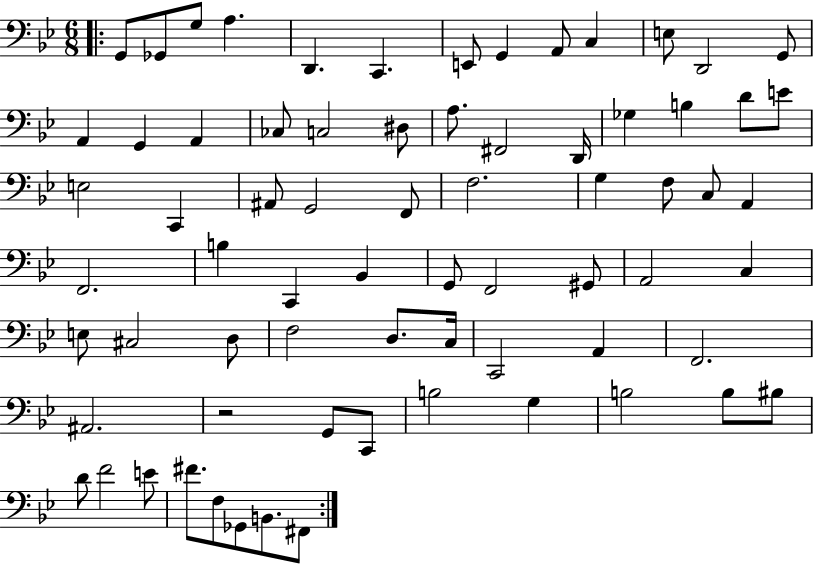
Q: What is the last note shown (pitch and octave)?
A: F#2